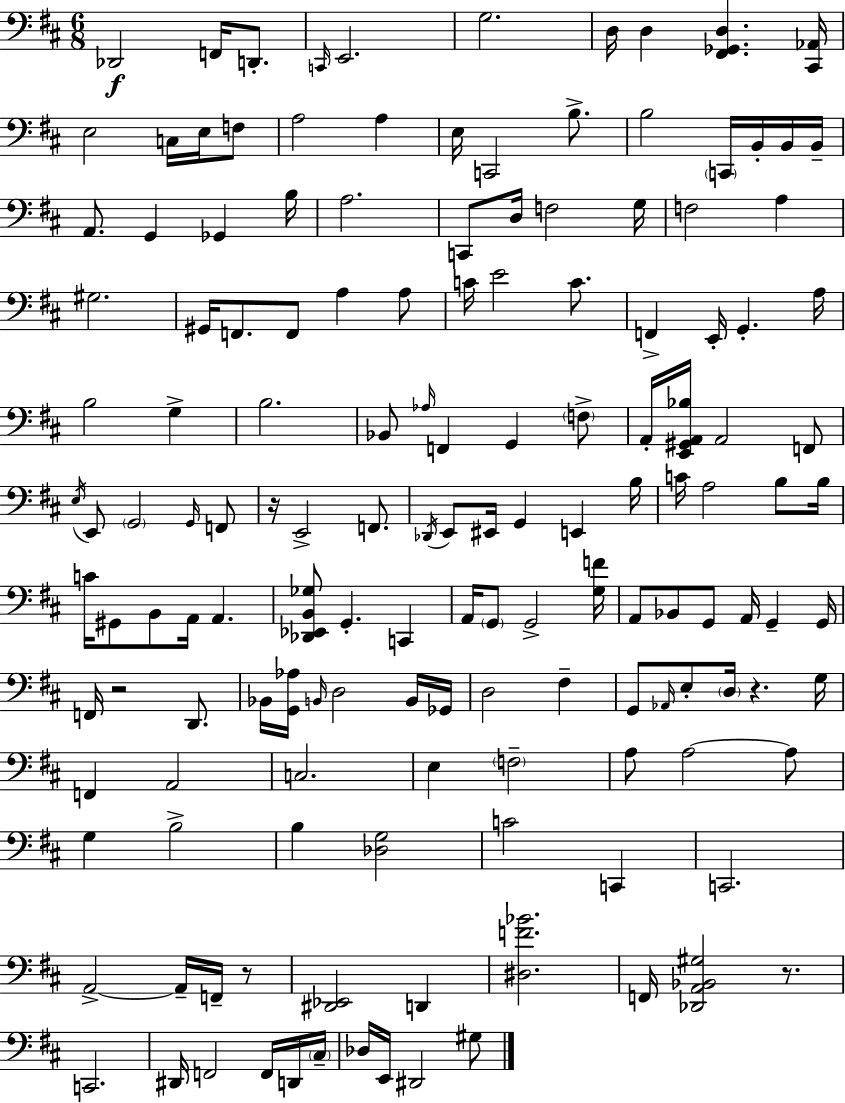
{
  \clef bass
  \numericTimeSignature
  \time 6/8
  \key d \major
  des,2\f f,16 d,8.-. | \grace { c,16 } e,2. | g2. | d16 d4 <fis, ges, d>4. <cis, aes,>16 | \break e2 c16 e16 f8 | a2 a4 | e16 c,2 b8.-> | b2 \parenthesize c,16 b,16-. b,16 b,16-- | \break a,8. g,4 ges,4 b16 | a2. | c,8 d16 f2 g16 | f2 a4 | \break gis2. | gis,16 f,8. f,8 a4 a8 | c'16 e'2 c'8. | f,4-> e,16-. g,4.-. a16 | \break b2 g4-> | b2. | bes,8 \grace { aes16 } f,4 g,4 \parenthesize f8-> | a,16-. <e, gis, a, bes>16 a,2 f,8 | \break \acciaccatura { e16 } e,8 \parenthesize g,2 \grace { g,16 } f,8 | r16 e,2-> f,8. | \acciaccatura { des,16 } e,8 eis,16 g,4 e,4 b16 | c'16 a2 b8 b16 | \break c'16 gis,8 b,8 a,16 a,4. | <des, ees, b, ges>8 g,4.-. c,4 | a,16 \parenthesize g,8 g,2-> <g f'>16 | a,8 bes,8 g,8 a,16 g,4-- g,16 | \break f,16 r2 d,8. | bes,16 <g, aes>16 \grace { b,16 } d2 b,16 ges,16 | d2 fis4-- | g,8 \grace { aes,16 } e8-. \parenthesize d16 r4. g16 | \break f,4 a,2 | c2. | e4 \parenthesize f2-- | a8 a2~ a8 | \break g4 b2-> | b4 <des g>2 | c'2 c,4 | c,2. | \break a,2->~ a,16-- f,16-- r8 | <dis, ees,>2 d,4 | <dis f' bes'>2. | f,16 <des, a, bes, gis>2 r8. | \break c,2. | dis,16 f,2 f,16 d,16 \parenthesize cis16-- | des16 e,16 dis,2 gis8 | \bar "|."
}